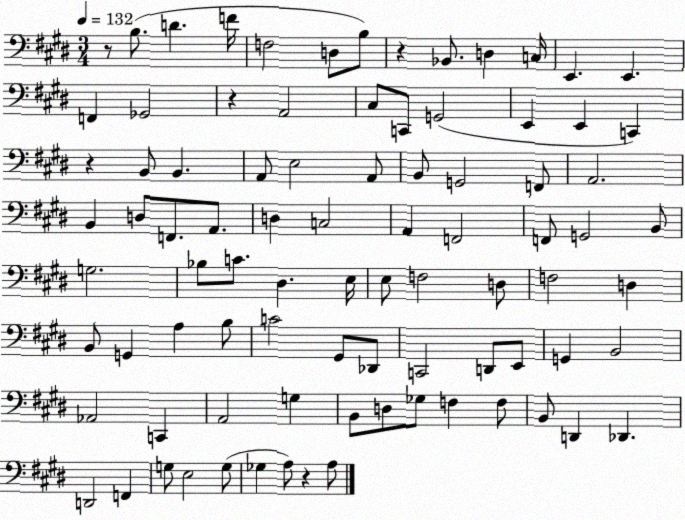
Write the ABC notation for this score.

X:1
T:
M:3/4
L:1/8
Q:1/4=132
K:E clef=bass
z (B,3/2 =D3 =F/2 | =F,4 =D, B,) | z2 _B,,3/2 =D,2 =C,/2 | E,,3 E,,3 |
=F,,2 _G,,4 | z2 A,,4 | C, =C,, (=G,,4 | E,,2 E,,2 =C,,2) |
z2 B,, B,,3 | A,, E,4 A,, | B,, =G,,4 =F,, | A,,6 |
B,,2 =D, =F,,3/2 A,,3/2 | =D,2 =C,4 | A,,2 =F,,4 | =F,, =G,,4 B,, |
=G,6 | _B, =C3/2 D,3 E,/2 | E, =F,4 =D, | =F,4 =D,2 |
B,, =G,,2 A,2 B, | =C4 G,, _D,, | =C,,4 =D,, E,, | =G,,2 B,,4 |
_A,,4 =C,,2 | A,,4 =G,2 | B,, =D, _G, =F,2 =F, | B,, =D,,2 _D,,3 |
=D,,4 =F,,2 | =G, E,4 (=G, | _G,2 A,) z2 A, |]